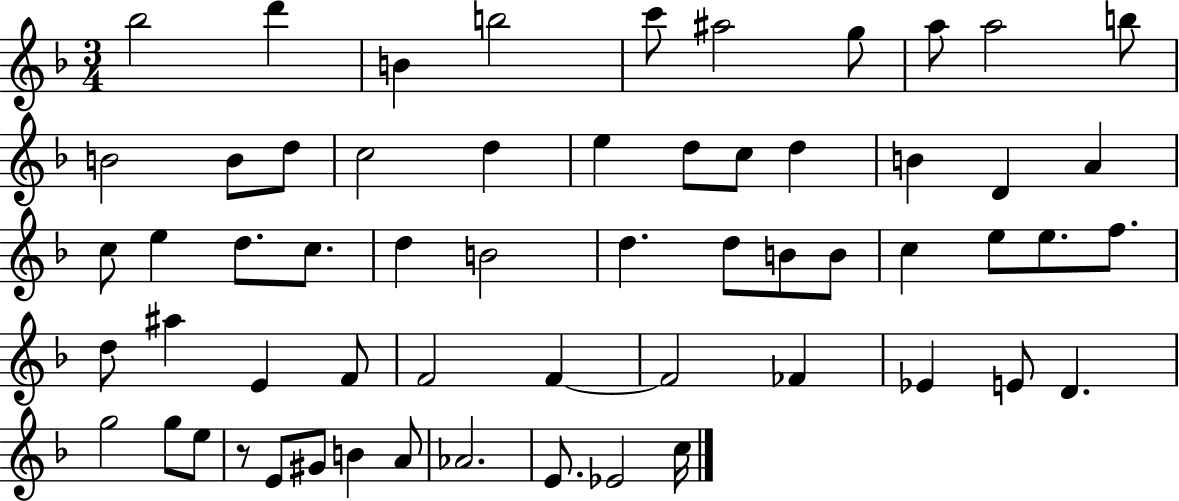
Bb5/h D6/q B4/q B5/h C6/e A#5/h G5/e A5/e A5/h B5/e B4/h B4/e D5/e C5/h D5/q E5/q D5/e C5/e D5/q B4/q D4/q A4/q C5/e E5/q D5/e. C5/e. D5/q B4/h D5/q. D5/e B4/e B4/e C5/q E5/e E5/e. F5/e. D5/e A#5/q E4/q F4/e F4/h F4/q F4/h Fb4/q Eb4/q E4/e D4/q. G5/h G5/e E5/e R/e E4/e G#4/e B4/q A4/e Ab4/h. E4/e. Eb4/h C5/s